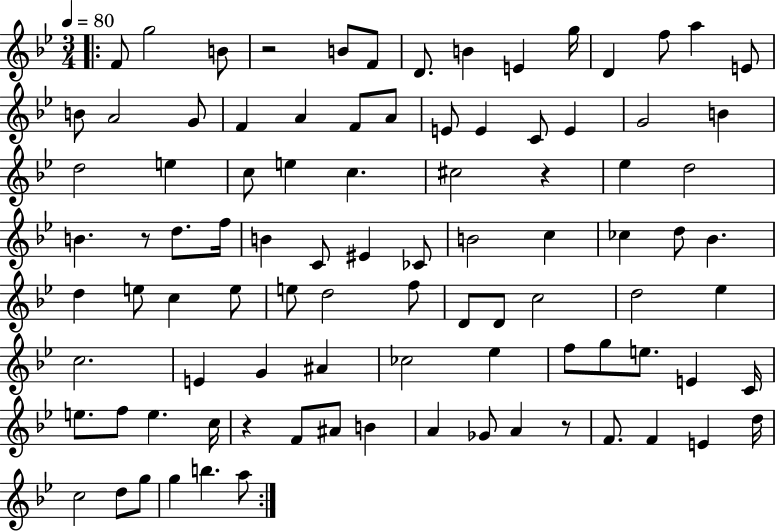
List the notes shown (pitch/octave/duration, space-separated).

F4/e G5/h B4/e R/h B4/e F4/e D4/e. B4/q E4/q G5/s D4/q F5/e A5/q E4/e B4/e A4/h G4/e F4/q A4/q F4/e A4/e E4/e E4/q C4/e E4/q G4/h B4/q D5/h E5/q C5/e E5/q C5/q. C#5/h R/q Eb5/q D5/h B4/q. R/e D5/e. F5/s B4/q C4/e E#4/q Cb4/e B4/h C5/q Cb5/q D5/e Bb4/q. D5/q E5/e C5/q E5/e E5/e D5/h F5/e D4/e D4/e C5/h D5/h Eb5/q C5/h. E4/q G4/q A#4/q Cb5/h Eb5/q F5/e G5/e E5/e. E4/q C4/s E5/e. F5/e E5/q. C5/s R/q F4/e A#4/e B4/q A4/q Gb4/e A4/q R/e F4/e. F4/q E4/q D5/s C5/h D5/e G5/e G5/q B5/q. A5/e